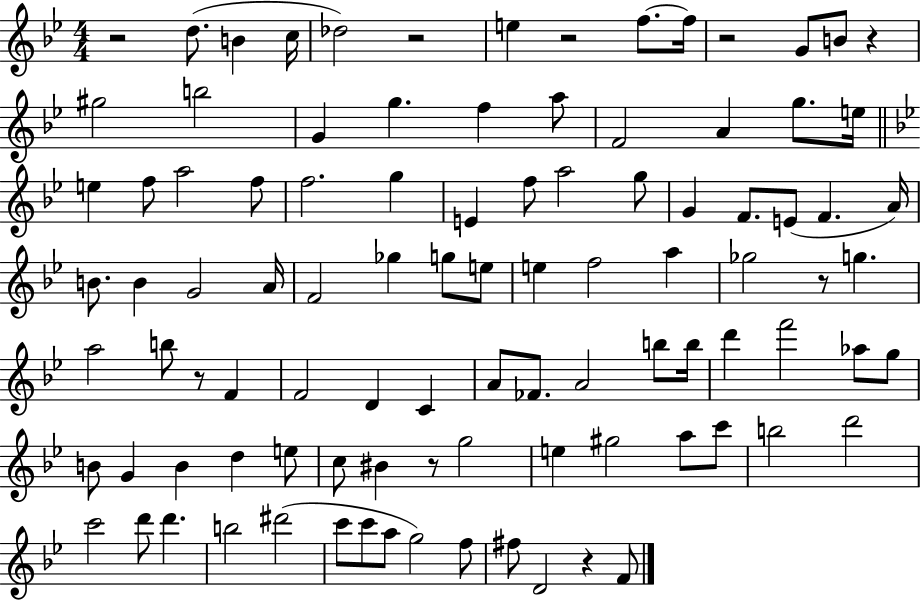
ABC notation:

X:1
T:
M:4/4
L:1/8
K:Bb
z4 (d3/2 =B2 c/2 | _d4) z4 | =e2 z4 f3/2- f/2 | z4 G =B z2 |
^g4 =b4 | G2 g3 f2 a | F4 A2 g3/2 =e/2 ||
K:Gm
=e2 f a4 f | f6 g2 | =E2 f a4 g | G2 F3/2 (=E F3 A/2) |
=B3/2 =B2 G4 A/2 | F4 _g2 =g =e | =e2 f4 a2 | _g4 z =g3 |
a4 =b z F2 | F4 D2 C2 | A _F3/2 A4 =b =b/2 | d'2 f'4 _a g |
=B G2 =B2 d2 =e | c ^B2 z g4 | =e2 ^g4 a c' | =b4 d'4 |
c'4 d' d'3 | =b4 (^d'4 | c' c' a g4) f | ^f D4 z2 =F |]